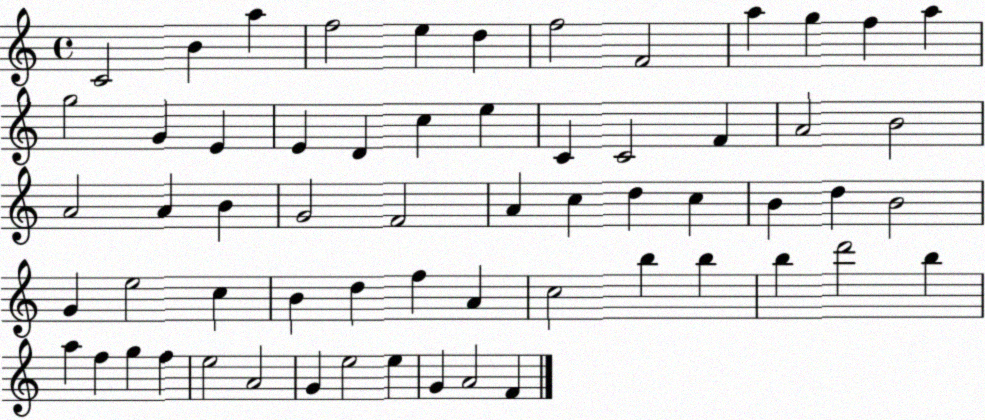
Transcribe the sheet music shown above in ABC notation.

X:1
T:
M:C
L:1/8
K:C
C4 B2 a2 | f4 e2 d2 | f4 F4 | a2 g2 f2 a2 |
g4 G2 E2 | E2 D2 c2 e2 | C2 C4 F2 | A4 B4 |
A4 A2 B2 | G4 F4 | A2 c2 d2 c2 | B2 d2 B4 |
G2 e4 c2 | B2 d2 f2 A2 | c4 b2 b2 | b2 d'4 b2 |
a2 f2 g2 f2 | e4 A4 | G2 e4 e2 | G2 A4 F2 |]